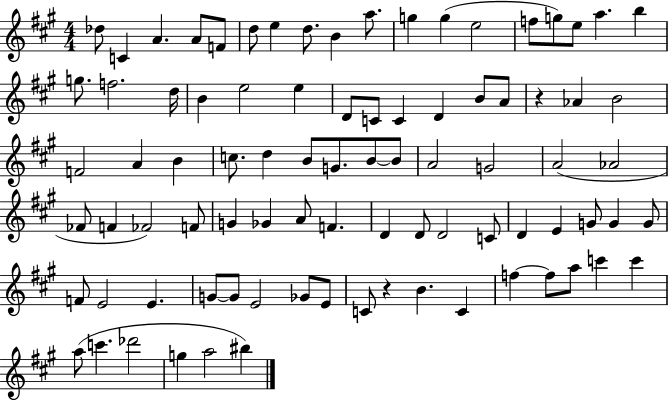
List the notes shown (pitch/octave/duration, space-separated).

Db5/e C4/q A4/q. A4/e F4/e D5/e E5/q D5/e. B4/q A5/e. G5/q G5/q E5/h F5/e G5/e E5/e A5/q. B5/q G5/e. F5/h. D5/s B4/q E5/h E5/q D4/e C4/e C4/q D4/q B4/e A4/e R/q Ab4/q B4/h F4/h A4/q B4/q C5/e. D5/q B4/e G4/e. B4/e B4/e A4/h G4/h A4/h Ab4/h Fb4/e F4/q Fb4/h F4/e G4/q Gb4/q A4/e F4/q. D4/q D4/e D4/h C4/e D4/q E4/q G4/e G4/q G4/e F4/e E4/h E4/q. G4/e G4/e E4/h Gb4/e E4/e C4/e R/q B4/q. C4/q F5/q F5/e A5/e C6/q C6/q A5/e C6/q. Db6/h G5/q A5/h B#5/q